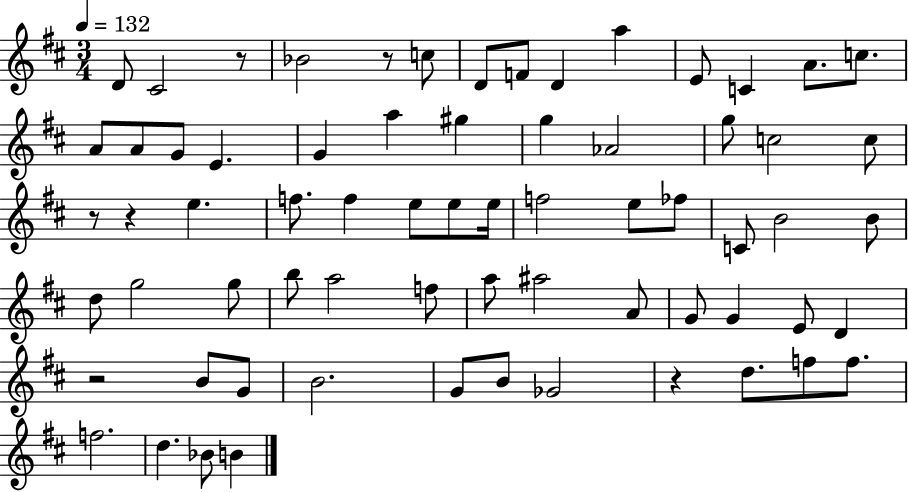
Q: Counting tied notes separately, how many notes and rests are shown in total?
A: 68